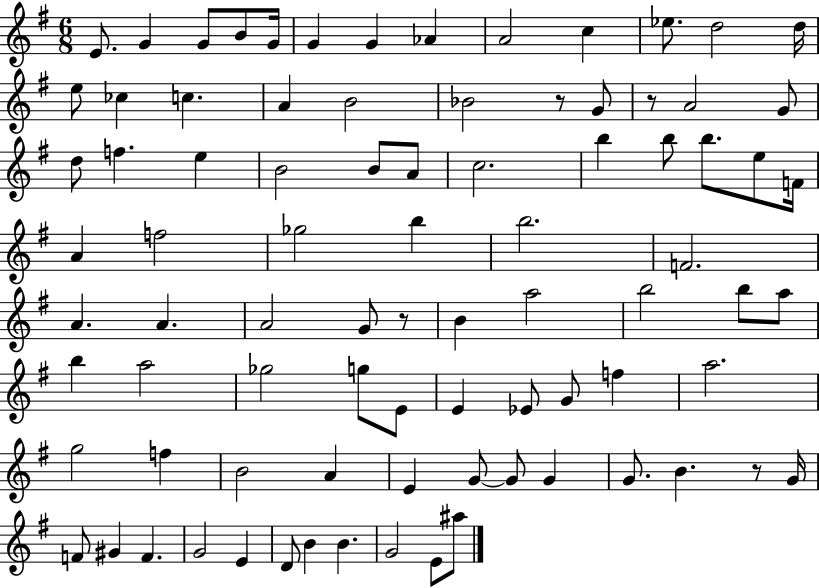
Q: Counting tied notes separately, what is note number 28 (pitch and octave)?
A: A4